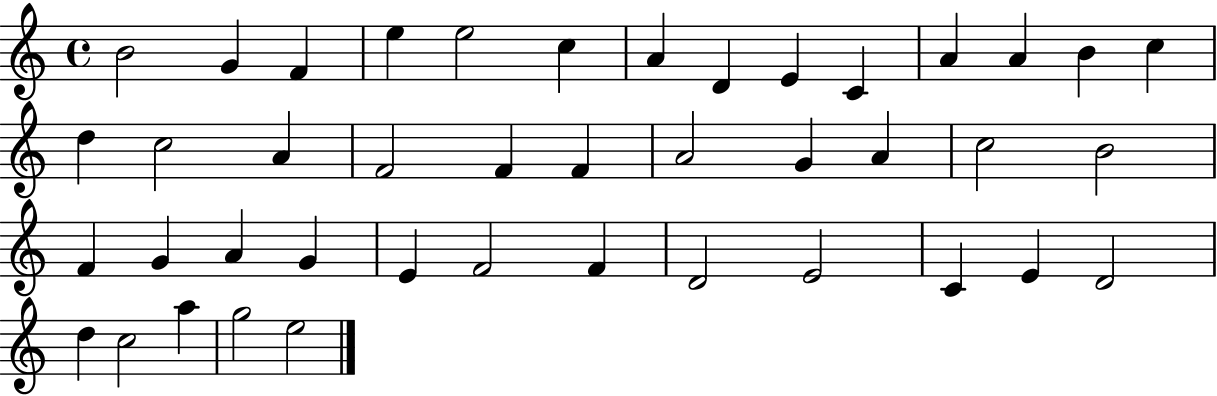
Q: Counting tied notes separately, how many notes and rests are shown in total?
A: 42